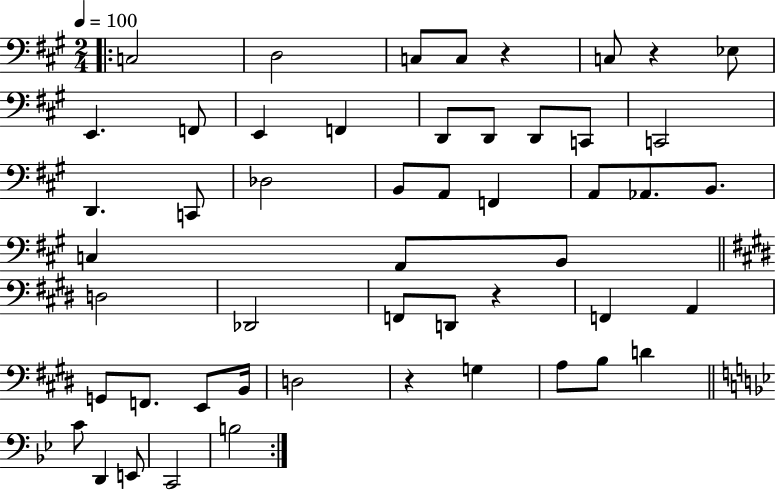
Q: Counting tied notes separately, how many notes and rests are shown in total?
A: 51